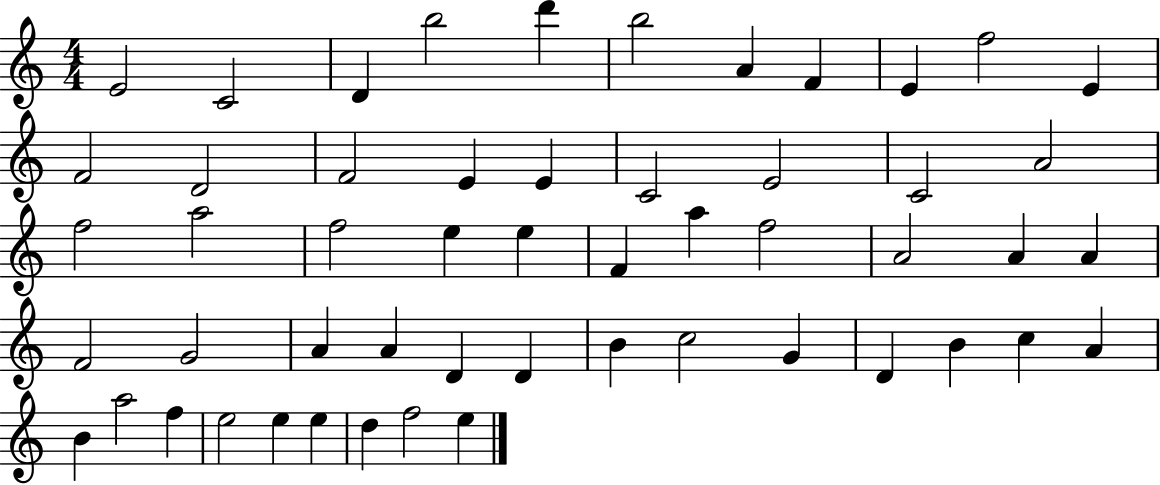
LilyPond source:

{
  \clef treble
  \numericTimeSignature
  \time 4/4
  \key c \major
  e'2 c'2 | d'4 b''2 d'''4 | b''2 a'4 f'4 | e'4 f''2 e'4 | \break f'2 d'2 | f'2 e'4 e'4 | c'2 e'2 | c'2 a'2 | \break f''2 a''2 | f''2 e''4 e''4 | f'4 a''4 f''2 | a'2 a'4 a'4 | \break f'2 g'2 | a'4 a'4 d'4 d'4 | b'4 c''2 g'4 | d'4 b'4 c''4 a'4 | \break b'4 a''2 f''4 | e''2 e''4 e''4 | d''4 f''2 e''4 | \bar "|."
}